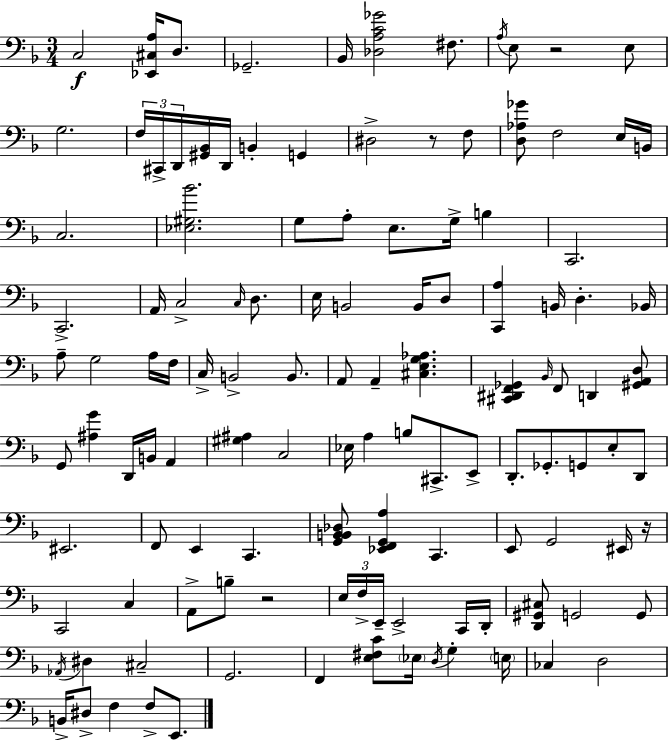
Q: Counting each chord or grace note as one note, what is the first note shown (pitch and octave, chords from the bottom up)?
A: C3